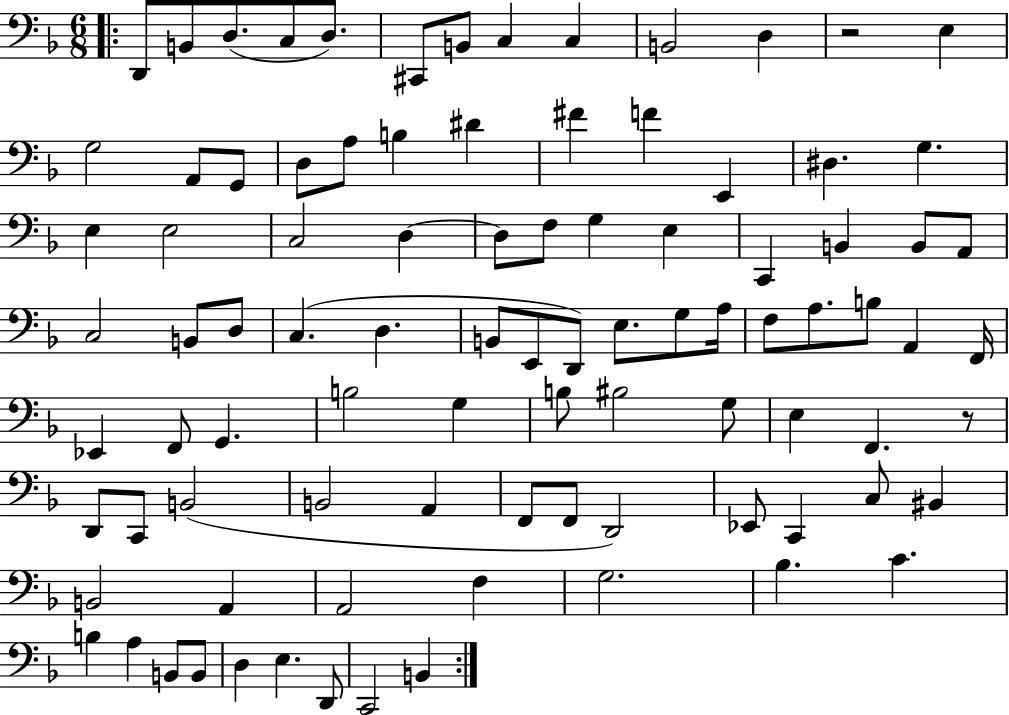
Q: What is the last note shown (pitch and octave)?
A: B2